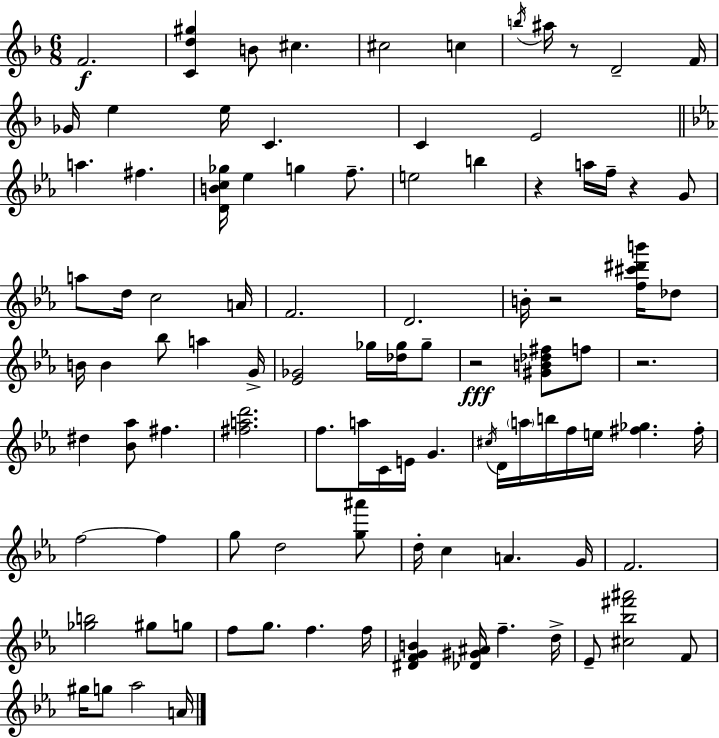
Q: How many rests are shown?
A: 6